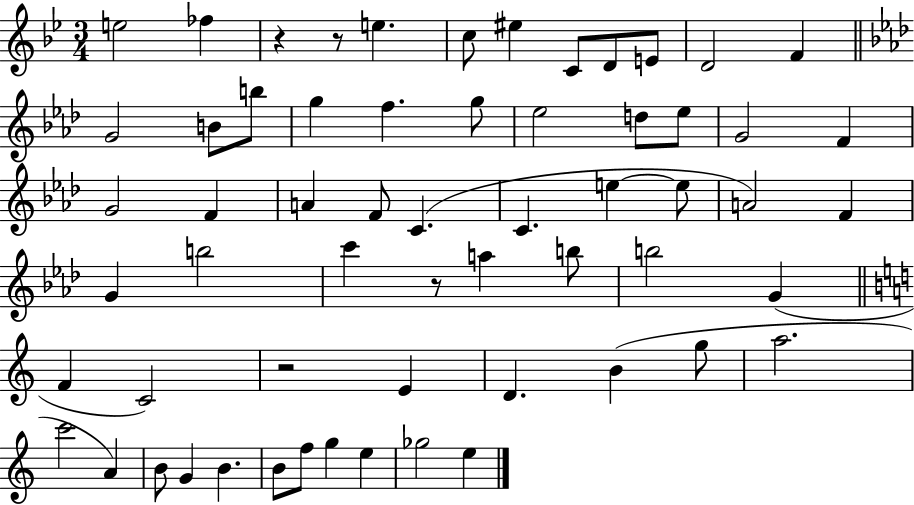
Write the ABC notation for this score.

X:1
T:
M:3/4
L:1/8
K:Bb
=e4 _f2 | z2 z =e3 | c ^e2 C D =E | D4 F2 ||
K:Fm
G4 =B =b | g2 f3 g | e4 =d e | G4 F2 |
G4 F2 | =A2 F (C3 | C3 =e2- =e | =A4) F2 |
G2 =b4 | c'2 z =a2 =b | =b4 (G2 ||
K:C
F2 C4) | z4 E2 | D3 (B2 g | a6 |
c'4 A2) | B G2 B3 | B f g2 e2 | _g4 e2 |]